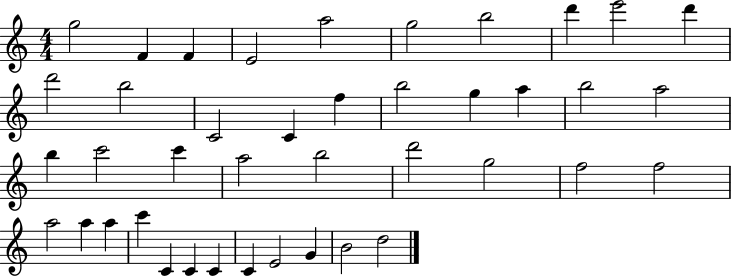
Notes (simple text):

G5/h F4/q F4/q E4/h A5/h G5/h B5/h D6/q E6/h D6/q D6/h B5/h C4/h C4/q F5/q B5/h G5/q A5/q B5/h A5/h B5/q C6/h C6/q A5/h B5/h D6/h G5/h F5/h F5/h A5/h A5/q A5/q C6/q C4/q C4/q C4/q C4/q E4/h G4/q B4/h D5/h